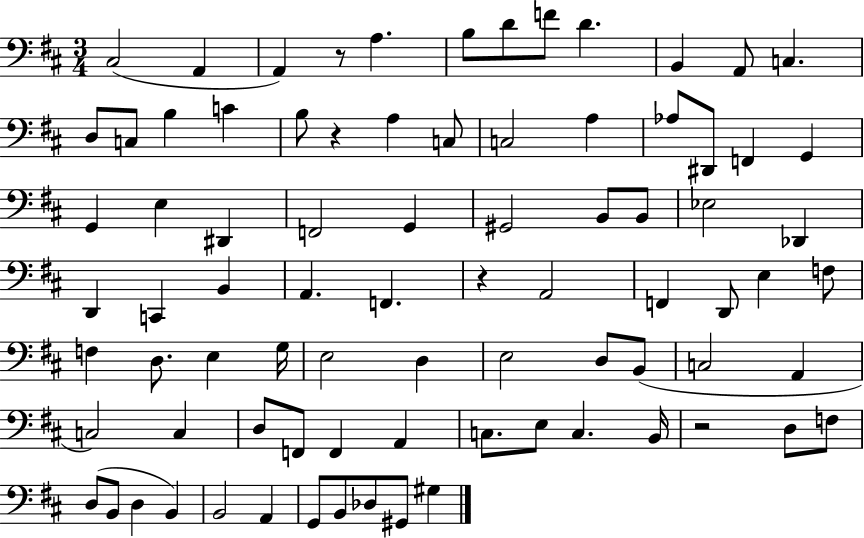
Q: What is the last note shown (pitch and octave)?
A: G#3